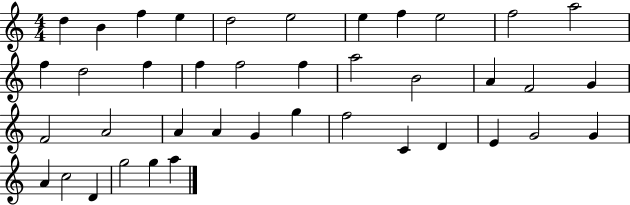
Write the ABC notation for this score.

X:1
T:
M:4/4
L:1/8
K:C
d2 B2 f2 e2 | d4 e4 | e2 f2 e4 | f4 a4 |
f2 d4 f2 | f2 f4 f2 | a4 B4 | A2 F4 G2 |
F4 A4 | A2 A2 G2 g2 | f4 C2 D2 | E2 G4 G2 |
A2 c4 D2 | g4 g2 a2 |]